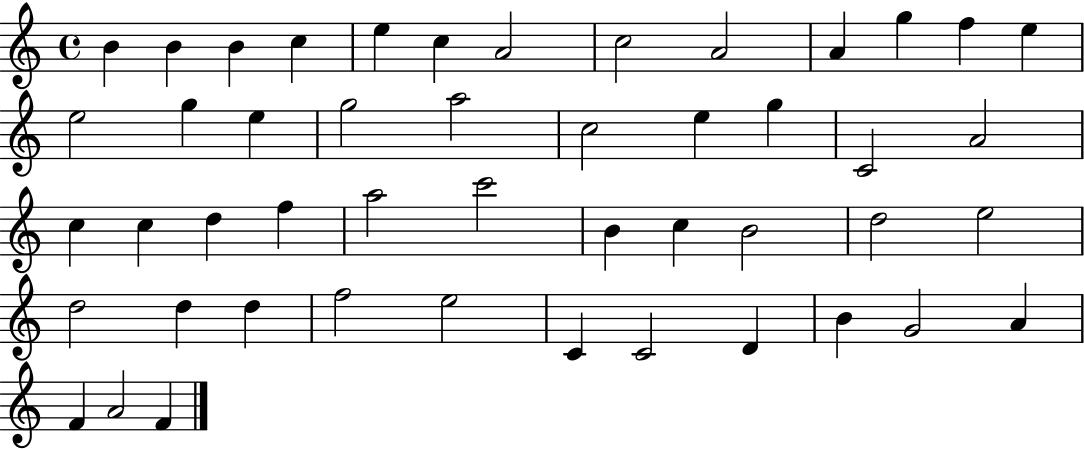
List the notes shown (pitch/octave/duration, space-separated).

B4/q B4/q B4/q C5/q E5/q C5/q A4/h C5/h A4/h A4/q G5/q F5/q E5/q E5/h G5/q E5/q G5/h A5/h C5/h E5/q G5/q C4/h A4/h C5/q C5/q D5/q F5/q A5/h C6/h B4/q C5/q B4/h D5/h E5/h D5/h D5/q D5/q F5/h E5/h C4/q C4/h D4/q B4/q G4/h A4/q F4/q A4/h F4/q